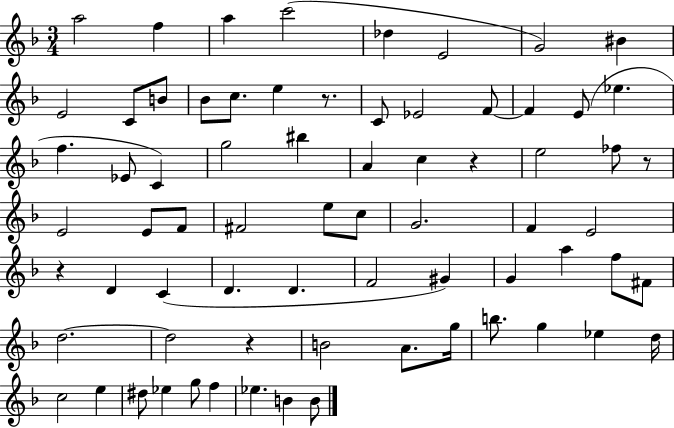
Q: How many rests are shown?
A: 5